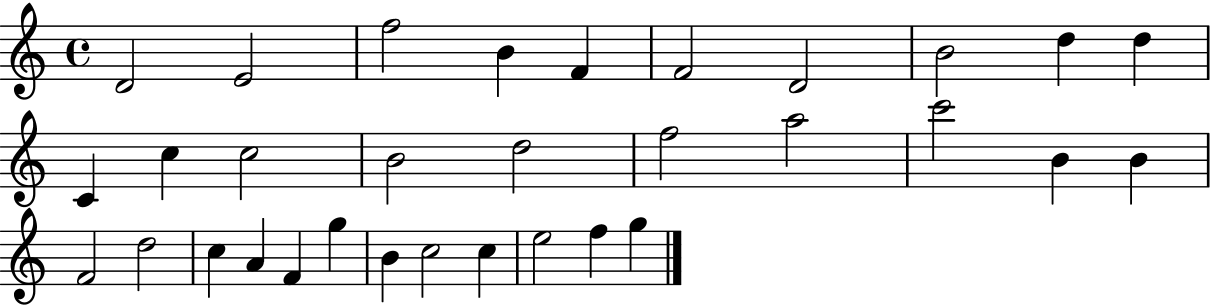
{
  \clef treble
  \time 4/4
  \defaultTimeSignature
  \key c \major
  d'2 e'2 | f''2 b'4 f'4 | f'2 d'2 | b'2 d''4 d''4 | \break c'4 c''4 c''2 | b'2 d''2 | f''2 a''2 | c'''2 b'4 b'4 | \break f'2 d''2 | c''4 a'4 f'4 g''4 | b'4 c''2 c''4 | e''2 f''4 g''4 | \break \bar "|."
}